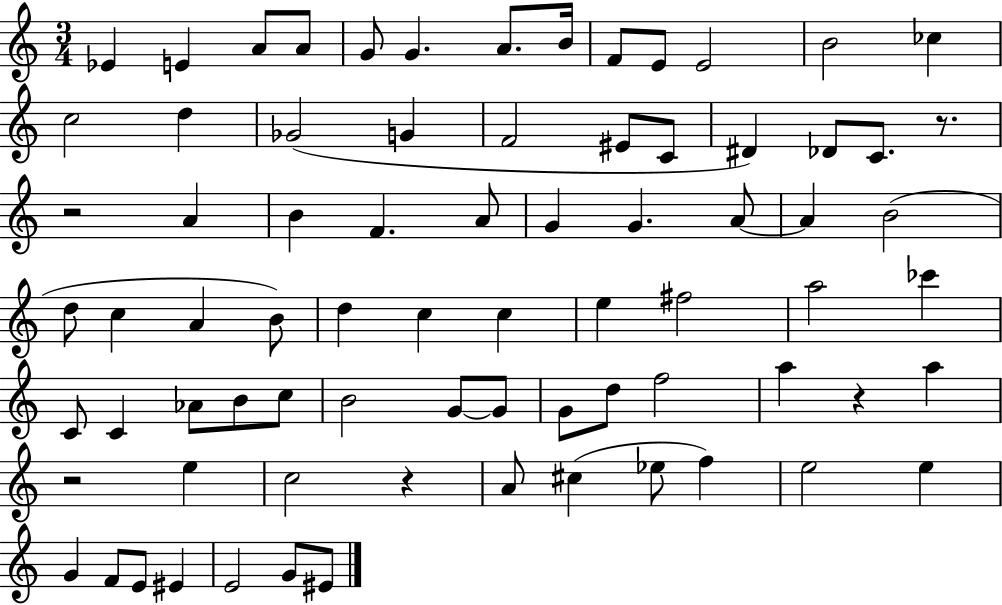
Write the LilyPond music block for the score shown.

{
  \clef treble
  \numericTimeSignature
  \time 3/4
  \key c \major
  ees'4 e'4 a'8 a'8 | g'8 g'4. a'8. b'16 | f'8 e'8 e'2 | b'2 ces''4 | \break c''2 d''4 | ges'2( g'4 | f'2 eis'8 c'8 | dis'4) des'8 c'8. r8. | \break r2 a'4 | b'4 f'4. a'8 | g'4 g'4. a'8~ | a'4 b'2( | \break d''8 c''4 a'4 b'8) | d''4 c''4 c''4 | e''4 fis''2 | a''2 ces'''4 | \break c'8 c'4 aes'8 b'8 c''8 | b'2 g'8~ g'8 | g'8 d''8 f''2 | a''4 r4 a''4 | \break r2 e''4 | c''2 r4 | a'8 cis''4( ees''8 f''4) | e''2 e''4 | \break g'4 f'8 e'8 eis'4 | e'2 g'8 eis'8 | \bar "|."
}